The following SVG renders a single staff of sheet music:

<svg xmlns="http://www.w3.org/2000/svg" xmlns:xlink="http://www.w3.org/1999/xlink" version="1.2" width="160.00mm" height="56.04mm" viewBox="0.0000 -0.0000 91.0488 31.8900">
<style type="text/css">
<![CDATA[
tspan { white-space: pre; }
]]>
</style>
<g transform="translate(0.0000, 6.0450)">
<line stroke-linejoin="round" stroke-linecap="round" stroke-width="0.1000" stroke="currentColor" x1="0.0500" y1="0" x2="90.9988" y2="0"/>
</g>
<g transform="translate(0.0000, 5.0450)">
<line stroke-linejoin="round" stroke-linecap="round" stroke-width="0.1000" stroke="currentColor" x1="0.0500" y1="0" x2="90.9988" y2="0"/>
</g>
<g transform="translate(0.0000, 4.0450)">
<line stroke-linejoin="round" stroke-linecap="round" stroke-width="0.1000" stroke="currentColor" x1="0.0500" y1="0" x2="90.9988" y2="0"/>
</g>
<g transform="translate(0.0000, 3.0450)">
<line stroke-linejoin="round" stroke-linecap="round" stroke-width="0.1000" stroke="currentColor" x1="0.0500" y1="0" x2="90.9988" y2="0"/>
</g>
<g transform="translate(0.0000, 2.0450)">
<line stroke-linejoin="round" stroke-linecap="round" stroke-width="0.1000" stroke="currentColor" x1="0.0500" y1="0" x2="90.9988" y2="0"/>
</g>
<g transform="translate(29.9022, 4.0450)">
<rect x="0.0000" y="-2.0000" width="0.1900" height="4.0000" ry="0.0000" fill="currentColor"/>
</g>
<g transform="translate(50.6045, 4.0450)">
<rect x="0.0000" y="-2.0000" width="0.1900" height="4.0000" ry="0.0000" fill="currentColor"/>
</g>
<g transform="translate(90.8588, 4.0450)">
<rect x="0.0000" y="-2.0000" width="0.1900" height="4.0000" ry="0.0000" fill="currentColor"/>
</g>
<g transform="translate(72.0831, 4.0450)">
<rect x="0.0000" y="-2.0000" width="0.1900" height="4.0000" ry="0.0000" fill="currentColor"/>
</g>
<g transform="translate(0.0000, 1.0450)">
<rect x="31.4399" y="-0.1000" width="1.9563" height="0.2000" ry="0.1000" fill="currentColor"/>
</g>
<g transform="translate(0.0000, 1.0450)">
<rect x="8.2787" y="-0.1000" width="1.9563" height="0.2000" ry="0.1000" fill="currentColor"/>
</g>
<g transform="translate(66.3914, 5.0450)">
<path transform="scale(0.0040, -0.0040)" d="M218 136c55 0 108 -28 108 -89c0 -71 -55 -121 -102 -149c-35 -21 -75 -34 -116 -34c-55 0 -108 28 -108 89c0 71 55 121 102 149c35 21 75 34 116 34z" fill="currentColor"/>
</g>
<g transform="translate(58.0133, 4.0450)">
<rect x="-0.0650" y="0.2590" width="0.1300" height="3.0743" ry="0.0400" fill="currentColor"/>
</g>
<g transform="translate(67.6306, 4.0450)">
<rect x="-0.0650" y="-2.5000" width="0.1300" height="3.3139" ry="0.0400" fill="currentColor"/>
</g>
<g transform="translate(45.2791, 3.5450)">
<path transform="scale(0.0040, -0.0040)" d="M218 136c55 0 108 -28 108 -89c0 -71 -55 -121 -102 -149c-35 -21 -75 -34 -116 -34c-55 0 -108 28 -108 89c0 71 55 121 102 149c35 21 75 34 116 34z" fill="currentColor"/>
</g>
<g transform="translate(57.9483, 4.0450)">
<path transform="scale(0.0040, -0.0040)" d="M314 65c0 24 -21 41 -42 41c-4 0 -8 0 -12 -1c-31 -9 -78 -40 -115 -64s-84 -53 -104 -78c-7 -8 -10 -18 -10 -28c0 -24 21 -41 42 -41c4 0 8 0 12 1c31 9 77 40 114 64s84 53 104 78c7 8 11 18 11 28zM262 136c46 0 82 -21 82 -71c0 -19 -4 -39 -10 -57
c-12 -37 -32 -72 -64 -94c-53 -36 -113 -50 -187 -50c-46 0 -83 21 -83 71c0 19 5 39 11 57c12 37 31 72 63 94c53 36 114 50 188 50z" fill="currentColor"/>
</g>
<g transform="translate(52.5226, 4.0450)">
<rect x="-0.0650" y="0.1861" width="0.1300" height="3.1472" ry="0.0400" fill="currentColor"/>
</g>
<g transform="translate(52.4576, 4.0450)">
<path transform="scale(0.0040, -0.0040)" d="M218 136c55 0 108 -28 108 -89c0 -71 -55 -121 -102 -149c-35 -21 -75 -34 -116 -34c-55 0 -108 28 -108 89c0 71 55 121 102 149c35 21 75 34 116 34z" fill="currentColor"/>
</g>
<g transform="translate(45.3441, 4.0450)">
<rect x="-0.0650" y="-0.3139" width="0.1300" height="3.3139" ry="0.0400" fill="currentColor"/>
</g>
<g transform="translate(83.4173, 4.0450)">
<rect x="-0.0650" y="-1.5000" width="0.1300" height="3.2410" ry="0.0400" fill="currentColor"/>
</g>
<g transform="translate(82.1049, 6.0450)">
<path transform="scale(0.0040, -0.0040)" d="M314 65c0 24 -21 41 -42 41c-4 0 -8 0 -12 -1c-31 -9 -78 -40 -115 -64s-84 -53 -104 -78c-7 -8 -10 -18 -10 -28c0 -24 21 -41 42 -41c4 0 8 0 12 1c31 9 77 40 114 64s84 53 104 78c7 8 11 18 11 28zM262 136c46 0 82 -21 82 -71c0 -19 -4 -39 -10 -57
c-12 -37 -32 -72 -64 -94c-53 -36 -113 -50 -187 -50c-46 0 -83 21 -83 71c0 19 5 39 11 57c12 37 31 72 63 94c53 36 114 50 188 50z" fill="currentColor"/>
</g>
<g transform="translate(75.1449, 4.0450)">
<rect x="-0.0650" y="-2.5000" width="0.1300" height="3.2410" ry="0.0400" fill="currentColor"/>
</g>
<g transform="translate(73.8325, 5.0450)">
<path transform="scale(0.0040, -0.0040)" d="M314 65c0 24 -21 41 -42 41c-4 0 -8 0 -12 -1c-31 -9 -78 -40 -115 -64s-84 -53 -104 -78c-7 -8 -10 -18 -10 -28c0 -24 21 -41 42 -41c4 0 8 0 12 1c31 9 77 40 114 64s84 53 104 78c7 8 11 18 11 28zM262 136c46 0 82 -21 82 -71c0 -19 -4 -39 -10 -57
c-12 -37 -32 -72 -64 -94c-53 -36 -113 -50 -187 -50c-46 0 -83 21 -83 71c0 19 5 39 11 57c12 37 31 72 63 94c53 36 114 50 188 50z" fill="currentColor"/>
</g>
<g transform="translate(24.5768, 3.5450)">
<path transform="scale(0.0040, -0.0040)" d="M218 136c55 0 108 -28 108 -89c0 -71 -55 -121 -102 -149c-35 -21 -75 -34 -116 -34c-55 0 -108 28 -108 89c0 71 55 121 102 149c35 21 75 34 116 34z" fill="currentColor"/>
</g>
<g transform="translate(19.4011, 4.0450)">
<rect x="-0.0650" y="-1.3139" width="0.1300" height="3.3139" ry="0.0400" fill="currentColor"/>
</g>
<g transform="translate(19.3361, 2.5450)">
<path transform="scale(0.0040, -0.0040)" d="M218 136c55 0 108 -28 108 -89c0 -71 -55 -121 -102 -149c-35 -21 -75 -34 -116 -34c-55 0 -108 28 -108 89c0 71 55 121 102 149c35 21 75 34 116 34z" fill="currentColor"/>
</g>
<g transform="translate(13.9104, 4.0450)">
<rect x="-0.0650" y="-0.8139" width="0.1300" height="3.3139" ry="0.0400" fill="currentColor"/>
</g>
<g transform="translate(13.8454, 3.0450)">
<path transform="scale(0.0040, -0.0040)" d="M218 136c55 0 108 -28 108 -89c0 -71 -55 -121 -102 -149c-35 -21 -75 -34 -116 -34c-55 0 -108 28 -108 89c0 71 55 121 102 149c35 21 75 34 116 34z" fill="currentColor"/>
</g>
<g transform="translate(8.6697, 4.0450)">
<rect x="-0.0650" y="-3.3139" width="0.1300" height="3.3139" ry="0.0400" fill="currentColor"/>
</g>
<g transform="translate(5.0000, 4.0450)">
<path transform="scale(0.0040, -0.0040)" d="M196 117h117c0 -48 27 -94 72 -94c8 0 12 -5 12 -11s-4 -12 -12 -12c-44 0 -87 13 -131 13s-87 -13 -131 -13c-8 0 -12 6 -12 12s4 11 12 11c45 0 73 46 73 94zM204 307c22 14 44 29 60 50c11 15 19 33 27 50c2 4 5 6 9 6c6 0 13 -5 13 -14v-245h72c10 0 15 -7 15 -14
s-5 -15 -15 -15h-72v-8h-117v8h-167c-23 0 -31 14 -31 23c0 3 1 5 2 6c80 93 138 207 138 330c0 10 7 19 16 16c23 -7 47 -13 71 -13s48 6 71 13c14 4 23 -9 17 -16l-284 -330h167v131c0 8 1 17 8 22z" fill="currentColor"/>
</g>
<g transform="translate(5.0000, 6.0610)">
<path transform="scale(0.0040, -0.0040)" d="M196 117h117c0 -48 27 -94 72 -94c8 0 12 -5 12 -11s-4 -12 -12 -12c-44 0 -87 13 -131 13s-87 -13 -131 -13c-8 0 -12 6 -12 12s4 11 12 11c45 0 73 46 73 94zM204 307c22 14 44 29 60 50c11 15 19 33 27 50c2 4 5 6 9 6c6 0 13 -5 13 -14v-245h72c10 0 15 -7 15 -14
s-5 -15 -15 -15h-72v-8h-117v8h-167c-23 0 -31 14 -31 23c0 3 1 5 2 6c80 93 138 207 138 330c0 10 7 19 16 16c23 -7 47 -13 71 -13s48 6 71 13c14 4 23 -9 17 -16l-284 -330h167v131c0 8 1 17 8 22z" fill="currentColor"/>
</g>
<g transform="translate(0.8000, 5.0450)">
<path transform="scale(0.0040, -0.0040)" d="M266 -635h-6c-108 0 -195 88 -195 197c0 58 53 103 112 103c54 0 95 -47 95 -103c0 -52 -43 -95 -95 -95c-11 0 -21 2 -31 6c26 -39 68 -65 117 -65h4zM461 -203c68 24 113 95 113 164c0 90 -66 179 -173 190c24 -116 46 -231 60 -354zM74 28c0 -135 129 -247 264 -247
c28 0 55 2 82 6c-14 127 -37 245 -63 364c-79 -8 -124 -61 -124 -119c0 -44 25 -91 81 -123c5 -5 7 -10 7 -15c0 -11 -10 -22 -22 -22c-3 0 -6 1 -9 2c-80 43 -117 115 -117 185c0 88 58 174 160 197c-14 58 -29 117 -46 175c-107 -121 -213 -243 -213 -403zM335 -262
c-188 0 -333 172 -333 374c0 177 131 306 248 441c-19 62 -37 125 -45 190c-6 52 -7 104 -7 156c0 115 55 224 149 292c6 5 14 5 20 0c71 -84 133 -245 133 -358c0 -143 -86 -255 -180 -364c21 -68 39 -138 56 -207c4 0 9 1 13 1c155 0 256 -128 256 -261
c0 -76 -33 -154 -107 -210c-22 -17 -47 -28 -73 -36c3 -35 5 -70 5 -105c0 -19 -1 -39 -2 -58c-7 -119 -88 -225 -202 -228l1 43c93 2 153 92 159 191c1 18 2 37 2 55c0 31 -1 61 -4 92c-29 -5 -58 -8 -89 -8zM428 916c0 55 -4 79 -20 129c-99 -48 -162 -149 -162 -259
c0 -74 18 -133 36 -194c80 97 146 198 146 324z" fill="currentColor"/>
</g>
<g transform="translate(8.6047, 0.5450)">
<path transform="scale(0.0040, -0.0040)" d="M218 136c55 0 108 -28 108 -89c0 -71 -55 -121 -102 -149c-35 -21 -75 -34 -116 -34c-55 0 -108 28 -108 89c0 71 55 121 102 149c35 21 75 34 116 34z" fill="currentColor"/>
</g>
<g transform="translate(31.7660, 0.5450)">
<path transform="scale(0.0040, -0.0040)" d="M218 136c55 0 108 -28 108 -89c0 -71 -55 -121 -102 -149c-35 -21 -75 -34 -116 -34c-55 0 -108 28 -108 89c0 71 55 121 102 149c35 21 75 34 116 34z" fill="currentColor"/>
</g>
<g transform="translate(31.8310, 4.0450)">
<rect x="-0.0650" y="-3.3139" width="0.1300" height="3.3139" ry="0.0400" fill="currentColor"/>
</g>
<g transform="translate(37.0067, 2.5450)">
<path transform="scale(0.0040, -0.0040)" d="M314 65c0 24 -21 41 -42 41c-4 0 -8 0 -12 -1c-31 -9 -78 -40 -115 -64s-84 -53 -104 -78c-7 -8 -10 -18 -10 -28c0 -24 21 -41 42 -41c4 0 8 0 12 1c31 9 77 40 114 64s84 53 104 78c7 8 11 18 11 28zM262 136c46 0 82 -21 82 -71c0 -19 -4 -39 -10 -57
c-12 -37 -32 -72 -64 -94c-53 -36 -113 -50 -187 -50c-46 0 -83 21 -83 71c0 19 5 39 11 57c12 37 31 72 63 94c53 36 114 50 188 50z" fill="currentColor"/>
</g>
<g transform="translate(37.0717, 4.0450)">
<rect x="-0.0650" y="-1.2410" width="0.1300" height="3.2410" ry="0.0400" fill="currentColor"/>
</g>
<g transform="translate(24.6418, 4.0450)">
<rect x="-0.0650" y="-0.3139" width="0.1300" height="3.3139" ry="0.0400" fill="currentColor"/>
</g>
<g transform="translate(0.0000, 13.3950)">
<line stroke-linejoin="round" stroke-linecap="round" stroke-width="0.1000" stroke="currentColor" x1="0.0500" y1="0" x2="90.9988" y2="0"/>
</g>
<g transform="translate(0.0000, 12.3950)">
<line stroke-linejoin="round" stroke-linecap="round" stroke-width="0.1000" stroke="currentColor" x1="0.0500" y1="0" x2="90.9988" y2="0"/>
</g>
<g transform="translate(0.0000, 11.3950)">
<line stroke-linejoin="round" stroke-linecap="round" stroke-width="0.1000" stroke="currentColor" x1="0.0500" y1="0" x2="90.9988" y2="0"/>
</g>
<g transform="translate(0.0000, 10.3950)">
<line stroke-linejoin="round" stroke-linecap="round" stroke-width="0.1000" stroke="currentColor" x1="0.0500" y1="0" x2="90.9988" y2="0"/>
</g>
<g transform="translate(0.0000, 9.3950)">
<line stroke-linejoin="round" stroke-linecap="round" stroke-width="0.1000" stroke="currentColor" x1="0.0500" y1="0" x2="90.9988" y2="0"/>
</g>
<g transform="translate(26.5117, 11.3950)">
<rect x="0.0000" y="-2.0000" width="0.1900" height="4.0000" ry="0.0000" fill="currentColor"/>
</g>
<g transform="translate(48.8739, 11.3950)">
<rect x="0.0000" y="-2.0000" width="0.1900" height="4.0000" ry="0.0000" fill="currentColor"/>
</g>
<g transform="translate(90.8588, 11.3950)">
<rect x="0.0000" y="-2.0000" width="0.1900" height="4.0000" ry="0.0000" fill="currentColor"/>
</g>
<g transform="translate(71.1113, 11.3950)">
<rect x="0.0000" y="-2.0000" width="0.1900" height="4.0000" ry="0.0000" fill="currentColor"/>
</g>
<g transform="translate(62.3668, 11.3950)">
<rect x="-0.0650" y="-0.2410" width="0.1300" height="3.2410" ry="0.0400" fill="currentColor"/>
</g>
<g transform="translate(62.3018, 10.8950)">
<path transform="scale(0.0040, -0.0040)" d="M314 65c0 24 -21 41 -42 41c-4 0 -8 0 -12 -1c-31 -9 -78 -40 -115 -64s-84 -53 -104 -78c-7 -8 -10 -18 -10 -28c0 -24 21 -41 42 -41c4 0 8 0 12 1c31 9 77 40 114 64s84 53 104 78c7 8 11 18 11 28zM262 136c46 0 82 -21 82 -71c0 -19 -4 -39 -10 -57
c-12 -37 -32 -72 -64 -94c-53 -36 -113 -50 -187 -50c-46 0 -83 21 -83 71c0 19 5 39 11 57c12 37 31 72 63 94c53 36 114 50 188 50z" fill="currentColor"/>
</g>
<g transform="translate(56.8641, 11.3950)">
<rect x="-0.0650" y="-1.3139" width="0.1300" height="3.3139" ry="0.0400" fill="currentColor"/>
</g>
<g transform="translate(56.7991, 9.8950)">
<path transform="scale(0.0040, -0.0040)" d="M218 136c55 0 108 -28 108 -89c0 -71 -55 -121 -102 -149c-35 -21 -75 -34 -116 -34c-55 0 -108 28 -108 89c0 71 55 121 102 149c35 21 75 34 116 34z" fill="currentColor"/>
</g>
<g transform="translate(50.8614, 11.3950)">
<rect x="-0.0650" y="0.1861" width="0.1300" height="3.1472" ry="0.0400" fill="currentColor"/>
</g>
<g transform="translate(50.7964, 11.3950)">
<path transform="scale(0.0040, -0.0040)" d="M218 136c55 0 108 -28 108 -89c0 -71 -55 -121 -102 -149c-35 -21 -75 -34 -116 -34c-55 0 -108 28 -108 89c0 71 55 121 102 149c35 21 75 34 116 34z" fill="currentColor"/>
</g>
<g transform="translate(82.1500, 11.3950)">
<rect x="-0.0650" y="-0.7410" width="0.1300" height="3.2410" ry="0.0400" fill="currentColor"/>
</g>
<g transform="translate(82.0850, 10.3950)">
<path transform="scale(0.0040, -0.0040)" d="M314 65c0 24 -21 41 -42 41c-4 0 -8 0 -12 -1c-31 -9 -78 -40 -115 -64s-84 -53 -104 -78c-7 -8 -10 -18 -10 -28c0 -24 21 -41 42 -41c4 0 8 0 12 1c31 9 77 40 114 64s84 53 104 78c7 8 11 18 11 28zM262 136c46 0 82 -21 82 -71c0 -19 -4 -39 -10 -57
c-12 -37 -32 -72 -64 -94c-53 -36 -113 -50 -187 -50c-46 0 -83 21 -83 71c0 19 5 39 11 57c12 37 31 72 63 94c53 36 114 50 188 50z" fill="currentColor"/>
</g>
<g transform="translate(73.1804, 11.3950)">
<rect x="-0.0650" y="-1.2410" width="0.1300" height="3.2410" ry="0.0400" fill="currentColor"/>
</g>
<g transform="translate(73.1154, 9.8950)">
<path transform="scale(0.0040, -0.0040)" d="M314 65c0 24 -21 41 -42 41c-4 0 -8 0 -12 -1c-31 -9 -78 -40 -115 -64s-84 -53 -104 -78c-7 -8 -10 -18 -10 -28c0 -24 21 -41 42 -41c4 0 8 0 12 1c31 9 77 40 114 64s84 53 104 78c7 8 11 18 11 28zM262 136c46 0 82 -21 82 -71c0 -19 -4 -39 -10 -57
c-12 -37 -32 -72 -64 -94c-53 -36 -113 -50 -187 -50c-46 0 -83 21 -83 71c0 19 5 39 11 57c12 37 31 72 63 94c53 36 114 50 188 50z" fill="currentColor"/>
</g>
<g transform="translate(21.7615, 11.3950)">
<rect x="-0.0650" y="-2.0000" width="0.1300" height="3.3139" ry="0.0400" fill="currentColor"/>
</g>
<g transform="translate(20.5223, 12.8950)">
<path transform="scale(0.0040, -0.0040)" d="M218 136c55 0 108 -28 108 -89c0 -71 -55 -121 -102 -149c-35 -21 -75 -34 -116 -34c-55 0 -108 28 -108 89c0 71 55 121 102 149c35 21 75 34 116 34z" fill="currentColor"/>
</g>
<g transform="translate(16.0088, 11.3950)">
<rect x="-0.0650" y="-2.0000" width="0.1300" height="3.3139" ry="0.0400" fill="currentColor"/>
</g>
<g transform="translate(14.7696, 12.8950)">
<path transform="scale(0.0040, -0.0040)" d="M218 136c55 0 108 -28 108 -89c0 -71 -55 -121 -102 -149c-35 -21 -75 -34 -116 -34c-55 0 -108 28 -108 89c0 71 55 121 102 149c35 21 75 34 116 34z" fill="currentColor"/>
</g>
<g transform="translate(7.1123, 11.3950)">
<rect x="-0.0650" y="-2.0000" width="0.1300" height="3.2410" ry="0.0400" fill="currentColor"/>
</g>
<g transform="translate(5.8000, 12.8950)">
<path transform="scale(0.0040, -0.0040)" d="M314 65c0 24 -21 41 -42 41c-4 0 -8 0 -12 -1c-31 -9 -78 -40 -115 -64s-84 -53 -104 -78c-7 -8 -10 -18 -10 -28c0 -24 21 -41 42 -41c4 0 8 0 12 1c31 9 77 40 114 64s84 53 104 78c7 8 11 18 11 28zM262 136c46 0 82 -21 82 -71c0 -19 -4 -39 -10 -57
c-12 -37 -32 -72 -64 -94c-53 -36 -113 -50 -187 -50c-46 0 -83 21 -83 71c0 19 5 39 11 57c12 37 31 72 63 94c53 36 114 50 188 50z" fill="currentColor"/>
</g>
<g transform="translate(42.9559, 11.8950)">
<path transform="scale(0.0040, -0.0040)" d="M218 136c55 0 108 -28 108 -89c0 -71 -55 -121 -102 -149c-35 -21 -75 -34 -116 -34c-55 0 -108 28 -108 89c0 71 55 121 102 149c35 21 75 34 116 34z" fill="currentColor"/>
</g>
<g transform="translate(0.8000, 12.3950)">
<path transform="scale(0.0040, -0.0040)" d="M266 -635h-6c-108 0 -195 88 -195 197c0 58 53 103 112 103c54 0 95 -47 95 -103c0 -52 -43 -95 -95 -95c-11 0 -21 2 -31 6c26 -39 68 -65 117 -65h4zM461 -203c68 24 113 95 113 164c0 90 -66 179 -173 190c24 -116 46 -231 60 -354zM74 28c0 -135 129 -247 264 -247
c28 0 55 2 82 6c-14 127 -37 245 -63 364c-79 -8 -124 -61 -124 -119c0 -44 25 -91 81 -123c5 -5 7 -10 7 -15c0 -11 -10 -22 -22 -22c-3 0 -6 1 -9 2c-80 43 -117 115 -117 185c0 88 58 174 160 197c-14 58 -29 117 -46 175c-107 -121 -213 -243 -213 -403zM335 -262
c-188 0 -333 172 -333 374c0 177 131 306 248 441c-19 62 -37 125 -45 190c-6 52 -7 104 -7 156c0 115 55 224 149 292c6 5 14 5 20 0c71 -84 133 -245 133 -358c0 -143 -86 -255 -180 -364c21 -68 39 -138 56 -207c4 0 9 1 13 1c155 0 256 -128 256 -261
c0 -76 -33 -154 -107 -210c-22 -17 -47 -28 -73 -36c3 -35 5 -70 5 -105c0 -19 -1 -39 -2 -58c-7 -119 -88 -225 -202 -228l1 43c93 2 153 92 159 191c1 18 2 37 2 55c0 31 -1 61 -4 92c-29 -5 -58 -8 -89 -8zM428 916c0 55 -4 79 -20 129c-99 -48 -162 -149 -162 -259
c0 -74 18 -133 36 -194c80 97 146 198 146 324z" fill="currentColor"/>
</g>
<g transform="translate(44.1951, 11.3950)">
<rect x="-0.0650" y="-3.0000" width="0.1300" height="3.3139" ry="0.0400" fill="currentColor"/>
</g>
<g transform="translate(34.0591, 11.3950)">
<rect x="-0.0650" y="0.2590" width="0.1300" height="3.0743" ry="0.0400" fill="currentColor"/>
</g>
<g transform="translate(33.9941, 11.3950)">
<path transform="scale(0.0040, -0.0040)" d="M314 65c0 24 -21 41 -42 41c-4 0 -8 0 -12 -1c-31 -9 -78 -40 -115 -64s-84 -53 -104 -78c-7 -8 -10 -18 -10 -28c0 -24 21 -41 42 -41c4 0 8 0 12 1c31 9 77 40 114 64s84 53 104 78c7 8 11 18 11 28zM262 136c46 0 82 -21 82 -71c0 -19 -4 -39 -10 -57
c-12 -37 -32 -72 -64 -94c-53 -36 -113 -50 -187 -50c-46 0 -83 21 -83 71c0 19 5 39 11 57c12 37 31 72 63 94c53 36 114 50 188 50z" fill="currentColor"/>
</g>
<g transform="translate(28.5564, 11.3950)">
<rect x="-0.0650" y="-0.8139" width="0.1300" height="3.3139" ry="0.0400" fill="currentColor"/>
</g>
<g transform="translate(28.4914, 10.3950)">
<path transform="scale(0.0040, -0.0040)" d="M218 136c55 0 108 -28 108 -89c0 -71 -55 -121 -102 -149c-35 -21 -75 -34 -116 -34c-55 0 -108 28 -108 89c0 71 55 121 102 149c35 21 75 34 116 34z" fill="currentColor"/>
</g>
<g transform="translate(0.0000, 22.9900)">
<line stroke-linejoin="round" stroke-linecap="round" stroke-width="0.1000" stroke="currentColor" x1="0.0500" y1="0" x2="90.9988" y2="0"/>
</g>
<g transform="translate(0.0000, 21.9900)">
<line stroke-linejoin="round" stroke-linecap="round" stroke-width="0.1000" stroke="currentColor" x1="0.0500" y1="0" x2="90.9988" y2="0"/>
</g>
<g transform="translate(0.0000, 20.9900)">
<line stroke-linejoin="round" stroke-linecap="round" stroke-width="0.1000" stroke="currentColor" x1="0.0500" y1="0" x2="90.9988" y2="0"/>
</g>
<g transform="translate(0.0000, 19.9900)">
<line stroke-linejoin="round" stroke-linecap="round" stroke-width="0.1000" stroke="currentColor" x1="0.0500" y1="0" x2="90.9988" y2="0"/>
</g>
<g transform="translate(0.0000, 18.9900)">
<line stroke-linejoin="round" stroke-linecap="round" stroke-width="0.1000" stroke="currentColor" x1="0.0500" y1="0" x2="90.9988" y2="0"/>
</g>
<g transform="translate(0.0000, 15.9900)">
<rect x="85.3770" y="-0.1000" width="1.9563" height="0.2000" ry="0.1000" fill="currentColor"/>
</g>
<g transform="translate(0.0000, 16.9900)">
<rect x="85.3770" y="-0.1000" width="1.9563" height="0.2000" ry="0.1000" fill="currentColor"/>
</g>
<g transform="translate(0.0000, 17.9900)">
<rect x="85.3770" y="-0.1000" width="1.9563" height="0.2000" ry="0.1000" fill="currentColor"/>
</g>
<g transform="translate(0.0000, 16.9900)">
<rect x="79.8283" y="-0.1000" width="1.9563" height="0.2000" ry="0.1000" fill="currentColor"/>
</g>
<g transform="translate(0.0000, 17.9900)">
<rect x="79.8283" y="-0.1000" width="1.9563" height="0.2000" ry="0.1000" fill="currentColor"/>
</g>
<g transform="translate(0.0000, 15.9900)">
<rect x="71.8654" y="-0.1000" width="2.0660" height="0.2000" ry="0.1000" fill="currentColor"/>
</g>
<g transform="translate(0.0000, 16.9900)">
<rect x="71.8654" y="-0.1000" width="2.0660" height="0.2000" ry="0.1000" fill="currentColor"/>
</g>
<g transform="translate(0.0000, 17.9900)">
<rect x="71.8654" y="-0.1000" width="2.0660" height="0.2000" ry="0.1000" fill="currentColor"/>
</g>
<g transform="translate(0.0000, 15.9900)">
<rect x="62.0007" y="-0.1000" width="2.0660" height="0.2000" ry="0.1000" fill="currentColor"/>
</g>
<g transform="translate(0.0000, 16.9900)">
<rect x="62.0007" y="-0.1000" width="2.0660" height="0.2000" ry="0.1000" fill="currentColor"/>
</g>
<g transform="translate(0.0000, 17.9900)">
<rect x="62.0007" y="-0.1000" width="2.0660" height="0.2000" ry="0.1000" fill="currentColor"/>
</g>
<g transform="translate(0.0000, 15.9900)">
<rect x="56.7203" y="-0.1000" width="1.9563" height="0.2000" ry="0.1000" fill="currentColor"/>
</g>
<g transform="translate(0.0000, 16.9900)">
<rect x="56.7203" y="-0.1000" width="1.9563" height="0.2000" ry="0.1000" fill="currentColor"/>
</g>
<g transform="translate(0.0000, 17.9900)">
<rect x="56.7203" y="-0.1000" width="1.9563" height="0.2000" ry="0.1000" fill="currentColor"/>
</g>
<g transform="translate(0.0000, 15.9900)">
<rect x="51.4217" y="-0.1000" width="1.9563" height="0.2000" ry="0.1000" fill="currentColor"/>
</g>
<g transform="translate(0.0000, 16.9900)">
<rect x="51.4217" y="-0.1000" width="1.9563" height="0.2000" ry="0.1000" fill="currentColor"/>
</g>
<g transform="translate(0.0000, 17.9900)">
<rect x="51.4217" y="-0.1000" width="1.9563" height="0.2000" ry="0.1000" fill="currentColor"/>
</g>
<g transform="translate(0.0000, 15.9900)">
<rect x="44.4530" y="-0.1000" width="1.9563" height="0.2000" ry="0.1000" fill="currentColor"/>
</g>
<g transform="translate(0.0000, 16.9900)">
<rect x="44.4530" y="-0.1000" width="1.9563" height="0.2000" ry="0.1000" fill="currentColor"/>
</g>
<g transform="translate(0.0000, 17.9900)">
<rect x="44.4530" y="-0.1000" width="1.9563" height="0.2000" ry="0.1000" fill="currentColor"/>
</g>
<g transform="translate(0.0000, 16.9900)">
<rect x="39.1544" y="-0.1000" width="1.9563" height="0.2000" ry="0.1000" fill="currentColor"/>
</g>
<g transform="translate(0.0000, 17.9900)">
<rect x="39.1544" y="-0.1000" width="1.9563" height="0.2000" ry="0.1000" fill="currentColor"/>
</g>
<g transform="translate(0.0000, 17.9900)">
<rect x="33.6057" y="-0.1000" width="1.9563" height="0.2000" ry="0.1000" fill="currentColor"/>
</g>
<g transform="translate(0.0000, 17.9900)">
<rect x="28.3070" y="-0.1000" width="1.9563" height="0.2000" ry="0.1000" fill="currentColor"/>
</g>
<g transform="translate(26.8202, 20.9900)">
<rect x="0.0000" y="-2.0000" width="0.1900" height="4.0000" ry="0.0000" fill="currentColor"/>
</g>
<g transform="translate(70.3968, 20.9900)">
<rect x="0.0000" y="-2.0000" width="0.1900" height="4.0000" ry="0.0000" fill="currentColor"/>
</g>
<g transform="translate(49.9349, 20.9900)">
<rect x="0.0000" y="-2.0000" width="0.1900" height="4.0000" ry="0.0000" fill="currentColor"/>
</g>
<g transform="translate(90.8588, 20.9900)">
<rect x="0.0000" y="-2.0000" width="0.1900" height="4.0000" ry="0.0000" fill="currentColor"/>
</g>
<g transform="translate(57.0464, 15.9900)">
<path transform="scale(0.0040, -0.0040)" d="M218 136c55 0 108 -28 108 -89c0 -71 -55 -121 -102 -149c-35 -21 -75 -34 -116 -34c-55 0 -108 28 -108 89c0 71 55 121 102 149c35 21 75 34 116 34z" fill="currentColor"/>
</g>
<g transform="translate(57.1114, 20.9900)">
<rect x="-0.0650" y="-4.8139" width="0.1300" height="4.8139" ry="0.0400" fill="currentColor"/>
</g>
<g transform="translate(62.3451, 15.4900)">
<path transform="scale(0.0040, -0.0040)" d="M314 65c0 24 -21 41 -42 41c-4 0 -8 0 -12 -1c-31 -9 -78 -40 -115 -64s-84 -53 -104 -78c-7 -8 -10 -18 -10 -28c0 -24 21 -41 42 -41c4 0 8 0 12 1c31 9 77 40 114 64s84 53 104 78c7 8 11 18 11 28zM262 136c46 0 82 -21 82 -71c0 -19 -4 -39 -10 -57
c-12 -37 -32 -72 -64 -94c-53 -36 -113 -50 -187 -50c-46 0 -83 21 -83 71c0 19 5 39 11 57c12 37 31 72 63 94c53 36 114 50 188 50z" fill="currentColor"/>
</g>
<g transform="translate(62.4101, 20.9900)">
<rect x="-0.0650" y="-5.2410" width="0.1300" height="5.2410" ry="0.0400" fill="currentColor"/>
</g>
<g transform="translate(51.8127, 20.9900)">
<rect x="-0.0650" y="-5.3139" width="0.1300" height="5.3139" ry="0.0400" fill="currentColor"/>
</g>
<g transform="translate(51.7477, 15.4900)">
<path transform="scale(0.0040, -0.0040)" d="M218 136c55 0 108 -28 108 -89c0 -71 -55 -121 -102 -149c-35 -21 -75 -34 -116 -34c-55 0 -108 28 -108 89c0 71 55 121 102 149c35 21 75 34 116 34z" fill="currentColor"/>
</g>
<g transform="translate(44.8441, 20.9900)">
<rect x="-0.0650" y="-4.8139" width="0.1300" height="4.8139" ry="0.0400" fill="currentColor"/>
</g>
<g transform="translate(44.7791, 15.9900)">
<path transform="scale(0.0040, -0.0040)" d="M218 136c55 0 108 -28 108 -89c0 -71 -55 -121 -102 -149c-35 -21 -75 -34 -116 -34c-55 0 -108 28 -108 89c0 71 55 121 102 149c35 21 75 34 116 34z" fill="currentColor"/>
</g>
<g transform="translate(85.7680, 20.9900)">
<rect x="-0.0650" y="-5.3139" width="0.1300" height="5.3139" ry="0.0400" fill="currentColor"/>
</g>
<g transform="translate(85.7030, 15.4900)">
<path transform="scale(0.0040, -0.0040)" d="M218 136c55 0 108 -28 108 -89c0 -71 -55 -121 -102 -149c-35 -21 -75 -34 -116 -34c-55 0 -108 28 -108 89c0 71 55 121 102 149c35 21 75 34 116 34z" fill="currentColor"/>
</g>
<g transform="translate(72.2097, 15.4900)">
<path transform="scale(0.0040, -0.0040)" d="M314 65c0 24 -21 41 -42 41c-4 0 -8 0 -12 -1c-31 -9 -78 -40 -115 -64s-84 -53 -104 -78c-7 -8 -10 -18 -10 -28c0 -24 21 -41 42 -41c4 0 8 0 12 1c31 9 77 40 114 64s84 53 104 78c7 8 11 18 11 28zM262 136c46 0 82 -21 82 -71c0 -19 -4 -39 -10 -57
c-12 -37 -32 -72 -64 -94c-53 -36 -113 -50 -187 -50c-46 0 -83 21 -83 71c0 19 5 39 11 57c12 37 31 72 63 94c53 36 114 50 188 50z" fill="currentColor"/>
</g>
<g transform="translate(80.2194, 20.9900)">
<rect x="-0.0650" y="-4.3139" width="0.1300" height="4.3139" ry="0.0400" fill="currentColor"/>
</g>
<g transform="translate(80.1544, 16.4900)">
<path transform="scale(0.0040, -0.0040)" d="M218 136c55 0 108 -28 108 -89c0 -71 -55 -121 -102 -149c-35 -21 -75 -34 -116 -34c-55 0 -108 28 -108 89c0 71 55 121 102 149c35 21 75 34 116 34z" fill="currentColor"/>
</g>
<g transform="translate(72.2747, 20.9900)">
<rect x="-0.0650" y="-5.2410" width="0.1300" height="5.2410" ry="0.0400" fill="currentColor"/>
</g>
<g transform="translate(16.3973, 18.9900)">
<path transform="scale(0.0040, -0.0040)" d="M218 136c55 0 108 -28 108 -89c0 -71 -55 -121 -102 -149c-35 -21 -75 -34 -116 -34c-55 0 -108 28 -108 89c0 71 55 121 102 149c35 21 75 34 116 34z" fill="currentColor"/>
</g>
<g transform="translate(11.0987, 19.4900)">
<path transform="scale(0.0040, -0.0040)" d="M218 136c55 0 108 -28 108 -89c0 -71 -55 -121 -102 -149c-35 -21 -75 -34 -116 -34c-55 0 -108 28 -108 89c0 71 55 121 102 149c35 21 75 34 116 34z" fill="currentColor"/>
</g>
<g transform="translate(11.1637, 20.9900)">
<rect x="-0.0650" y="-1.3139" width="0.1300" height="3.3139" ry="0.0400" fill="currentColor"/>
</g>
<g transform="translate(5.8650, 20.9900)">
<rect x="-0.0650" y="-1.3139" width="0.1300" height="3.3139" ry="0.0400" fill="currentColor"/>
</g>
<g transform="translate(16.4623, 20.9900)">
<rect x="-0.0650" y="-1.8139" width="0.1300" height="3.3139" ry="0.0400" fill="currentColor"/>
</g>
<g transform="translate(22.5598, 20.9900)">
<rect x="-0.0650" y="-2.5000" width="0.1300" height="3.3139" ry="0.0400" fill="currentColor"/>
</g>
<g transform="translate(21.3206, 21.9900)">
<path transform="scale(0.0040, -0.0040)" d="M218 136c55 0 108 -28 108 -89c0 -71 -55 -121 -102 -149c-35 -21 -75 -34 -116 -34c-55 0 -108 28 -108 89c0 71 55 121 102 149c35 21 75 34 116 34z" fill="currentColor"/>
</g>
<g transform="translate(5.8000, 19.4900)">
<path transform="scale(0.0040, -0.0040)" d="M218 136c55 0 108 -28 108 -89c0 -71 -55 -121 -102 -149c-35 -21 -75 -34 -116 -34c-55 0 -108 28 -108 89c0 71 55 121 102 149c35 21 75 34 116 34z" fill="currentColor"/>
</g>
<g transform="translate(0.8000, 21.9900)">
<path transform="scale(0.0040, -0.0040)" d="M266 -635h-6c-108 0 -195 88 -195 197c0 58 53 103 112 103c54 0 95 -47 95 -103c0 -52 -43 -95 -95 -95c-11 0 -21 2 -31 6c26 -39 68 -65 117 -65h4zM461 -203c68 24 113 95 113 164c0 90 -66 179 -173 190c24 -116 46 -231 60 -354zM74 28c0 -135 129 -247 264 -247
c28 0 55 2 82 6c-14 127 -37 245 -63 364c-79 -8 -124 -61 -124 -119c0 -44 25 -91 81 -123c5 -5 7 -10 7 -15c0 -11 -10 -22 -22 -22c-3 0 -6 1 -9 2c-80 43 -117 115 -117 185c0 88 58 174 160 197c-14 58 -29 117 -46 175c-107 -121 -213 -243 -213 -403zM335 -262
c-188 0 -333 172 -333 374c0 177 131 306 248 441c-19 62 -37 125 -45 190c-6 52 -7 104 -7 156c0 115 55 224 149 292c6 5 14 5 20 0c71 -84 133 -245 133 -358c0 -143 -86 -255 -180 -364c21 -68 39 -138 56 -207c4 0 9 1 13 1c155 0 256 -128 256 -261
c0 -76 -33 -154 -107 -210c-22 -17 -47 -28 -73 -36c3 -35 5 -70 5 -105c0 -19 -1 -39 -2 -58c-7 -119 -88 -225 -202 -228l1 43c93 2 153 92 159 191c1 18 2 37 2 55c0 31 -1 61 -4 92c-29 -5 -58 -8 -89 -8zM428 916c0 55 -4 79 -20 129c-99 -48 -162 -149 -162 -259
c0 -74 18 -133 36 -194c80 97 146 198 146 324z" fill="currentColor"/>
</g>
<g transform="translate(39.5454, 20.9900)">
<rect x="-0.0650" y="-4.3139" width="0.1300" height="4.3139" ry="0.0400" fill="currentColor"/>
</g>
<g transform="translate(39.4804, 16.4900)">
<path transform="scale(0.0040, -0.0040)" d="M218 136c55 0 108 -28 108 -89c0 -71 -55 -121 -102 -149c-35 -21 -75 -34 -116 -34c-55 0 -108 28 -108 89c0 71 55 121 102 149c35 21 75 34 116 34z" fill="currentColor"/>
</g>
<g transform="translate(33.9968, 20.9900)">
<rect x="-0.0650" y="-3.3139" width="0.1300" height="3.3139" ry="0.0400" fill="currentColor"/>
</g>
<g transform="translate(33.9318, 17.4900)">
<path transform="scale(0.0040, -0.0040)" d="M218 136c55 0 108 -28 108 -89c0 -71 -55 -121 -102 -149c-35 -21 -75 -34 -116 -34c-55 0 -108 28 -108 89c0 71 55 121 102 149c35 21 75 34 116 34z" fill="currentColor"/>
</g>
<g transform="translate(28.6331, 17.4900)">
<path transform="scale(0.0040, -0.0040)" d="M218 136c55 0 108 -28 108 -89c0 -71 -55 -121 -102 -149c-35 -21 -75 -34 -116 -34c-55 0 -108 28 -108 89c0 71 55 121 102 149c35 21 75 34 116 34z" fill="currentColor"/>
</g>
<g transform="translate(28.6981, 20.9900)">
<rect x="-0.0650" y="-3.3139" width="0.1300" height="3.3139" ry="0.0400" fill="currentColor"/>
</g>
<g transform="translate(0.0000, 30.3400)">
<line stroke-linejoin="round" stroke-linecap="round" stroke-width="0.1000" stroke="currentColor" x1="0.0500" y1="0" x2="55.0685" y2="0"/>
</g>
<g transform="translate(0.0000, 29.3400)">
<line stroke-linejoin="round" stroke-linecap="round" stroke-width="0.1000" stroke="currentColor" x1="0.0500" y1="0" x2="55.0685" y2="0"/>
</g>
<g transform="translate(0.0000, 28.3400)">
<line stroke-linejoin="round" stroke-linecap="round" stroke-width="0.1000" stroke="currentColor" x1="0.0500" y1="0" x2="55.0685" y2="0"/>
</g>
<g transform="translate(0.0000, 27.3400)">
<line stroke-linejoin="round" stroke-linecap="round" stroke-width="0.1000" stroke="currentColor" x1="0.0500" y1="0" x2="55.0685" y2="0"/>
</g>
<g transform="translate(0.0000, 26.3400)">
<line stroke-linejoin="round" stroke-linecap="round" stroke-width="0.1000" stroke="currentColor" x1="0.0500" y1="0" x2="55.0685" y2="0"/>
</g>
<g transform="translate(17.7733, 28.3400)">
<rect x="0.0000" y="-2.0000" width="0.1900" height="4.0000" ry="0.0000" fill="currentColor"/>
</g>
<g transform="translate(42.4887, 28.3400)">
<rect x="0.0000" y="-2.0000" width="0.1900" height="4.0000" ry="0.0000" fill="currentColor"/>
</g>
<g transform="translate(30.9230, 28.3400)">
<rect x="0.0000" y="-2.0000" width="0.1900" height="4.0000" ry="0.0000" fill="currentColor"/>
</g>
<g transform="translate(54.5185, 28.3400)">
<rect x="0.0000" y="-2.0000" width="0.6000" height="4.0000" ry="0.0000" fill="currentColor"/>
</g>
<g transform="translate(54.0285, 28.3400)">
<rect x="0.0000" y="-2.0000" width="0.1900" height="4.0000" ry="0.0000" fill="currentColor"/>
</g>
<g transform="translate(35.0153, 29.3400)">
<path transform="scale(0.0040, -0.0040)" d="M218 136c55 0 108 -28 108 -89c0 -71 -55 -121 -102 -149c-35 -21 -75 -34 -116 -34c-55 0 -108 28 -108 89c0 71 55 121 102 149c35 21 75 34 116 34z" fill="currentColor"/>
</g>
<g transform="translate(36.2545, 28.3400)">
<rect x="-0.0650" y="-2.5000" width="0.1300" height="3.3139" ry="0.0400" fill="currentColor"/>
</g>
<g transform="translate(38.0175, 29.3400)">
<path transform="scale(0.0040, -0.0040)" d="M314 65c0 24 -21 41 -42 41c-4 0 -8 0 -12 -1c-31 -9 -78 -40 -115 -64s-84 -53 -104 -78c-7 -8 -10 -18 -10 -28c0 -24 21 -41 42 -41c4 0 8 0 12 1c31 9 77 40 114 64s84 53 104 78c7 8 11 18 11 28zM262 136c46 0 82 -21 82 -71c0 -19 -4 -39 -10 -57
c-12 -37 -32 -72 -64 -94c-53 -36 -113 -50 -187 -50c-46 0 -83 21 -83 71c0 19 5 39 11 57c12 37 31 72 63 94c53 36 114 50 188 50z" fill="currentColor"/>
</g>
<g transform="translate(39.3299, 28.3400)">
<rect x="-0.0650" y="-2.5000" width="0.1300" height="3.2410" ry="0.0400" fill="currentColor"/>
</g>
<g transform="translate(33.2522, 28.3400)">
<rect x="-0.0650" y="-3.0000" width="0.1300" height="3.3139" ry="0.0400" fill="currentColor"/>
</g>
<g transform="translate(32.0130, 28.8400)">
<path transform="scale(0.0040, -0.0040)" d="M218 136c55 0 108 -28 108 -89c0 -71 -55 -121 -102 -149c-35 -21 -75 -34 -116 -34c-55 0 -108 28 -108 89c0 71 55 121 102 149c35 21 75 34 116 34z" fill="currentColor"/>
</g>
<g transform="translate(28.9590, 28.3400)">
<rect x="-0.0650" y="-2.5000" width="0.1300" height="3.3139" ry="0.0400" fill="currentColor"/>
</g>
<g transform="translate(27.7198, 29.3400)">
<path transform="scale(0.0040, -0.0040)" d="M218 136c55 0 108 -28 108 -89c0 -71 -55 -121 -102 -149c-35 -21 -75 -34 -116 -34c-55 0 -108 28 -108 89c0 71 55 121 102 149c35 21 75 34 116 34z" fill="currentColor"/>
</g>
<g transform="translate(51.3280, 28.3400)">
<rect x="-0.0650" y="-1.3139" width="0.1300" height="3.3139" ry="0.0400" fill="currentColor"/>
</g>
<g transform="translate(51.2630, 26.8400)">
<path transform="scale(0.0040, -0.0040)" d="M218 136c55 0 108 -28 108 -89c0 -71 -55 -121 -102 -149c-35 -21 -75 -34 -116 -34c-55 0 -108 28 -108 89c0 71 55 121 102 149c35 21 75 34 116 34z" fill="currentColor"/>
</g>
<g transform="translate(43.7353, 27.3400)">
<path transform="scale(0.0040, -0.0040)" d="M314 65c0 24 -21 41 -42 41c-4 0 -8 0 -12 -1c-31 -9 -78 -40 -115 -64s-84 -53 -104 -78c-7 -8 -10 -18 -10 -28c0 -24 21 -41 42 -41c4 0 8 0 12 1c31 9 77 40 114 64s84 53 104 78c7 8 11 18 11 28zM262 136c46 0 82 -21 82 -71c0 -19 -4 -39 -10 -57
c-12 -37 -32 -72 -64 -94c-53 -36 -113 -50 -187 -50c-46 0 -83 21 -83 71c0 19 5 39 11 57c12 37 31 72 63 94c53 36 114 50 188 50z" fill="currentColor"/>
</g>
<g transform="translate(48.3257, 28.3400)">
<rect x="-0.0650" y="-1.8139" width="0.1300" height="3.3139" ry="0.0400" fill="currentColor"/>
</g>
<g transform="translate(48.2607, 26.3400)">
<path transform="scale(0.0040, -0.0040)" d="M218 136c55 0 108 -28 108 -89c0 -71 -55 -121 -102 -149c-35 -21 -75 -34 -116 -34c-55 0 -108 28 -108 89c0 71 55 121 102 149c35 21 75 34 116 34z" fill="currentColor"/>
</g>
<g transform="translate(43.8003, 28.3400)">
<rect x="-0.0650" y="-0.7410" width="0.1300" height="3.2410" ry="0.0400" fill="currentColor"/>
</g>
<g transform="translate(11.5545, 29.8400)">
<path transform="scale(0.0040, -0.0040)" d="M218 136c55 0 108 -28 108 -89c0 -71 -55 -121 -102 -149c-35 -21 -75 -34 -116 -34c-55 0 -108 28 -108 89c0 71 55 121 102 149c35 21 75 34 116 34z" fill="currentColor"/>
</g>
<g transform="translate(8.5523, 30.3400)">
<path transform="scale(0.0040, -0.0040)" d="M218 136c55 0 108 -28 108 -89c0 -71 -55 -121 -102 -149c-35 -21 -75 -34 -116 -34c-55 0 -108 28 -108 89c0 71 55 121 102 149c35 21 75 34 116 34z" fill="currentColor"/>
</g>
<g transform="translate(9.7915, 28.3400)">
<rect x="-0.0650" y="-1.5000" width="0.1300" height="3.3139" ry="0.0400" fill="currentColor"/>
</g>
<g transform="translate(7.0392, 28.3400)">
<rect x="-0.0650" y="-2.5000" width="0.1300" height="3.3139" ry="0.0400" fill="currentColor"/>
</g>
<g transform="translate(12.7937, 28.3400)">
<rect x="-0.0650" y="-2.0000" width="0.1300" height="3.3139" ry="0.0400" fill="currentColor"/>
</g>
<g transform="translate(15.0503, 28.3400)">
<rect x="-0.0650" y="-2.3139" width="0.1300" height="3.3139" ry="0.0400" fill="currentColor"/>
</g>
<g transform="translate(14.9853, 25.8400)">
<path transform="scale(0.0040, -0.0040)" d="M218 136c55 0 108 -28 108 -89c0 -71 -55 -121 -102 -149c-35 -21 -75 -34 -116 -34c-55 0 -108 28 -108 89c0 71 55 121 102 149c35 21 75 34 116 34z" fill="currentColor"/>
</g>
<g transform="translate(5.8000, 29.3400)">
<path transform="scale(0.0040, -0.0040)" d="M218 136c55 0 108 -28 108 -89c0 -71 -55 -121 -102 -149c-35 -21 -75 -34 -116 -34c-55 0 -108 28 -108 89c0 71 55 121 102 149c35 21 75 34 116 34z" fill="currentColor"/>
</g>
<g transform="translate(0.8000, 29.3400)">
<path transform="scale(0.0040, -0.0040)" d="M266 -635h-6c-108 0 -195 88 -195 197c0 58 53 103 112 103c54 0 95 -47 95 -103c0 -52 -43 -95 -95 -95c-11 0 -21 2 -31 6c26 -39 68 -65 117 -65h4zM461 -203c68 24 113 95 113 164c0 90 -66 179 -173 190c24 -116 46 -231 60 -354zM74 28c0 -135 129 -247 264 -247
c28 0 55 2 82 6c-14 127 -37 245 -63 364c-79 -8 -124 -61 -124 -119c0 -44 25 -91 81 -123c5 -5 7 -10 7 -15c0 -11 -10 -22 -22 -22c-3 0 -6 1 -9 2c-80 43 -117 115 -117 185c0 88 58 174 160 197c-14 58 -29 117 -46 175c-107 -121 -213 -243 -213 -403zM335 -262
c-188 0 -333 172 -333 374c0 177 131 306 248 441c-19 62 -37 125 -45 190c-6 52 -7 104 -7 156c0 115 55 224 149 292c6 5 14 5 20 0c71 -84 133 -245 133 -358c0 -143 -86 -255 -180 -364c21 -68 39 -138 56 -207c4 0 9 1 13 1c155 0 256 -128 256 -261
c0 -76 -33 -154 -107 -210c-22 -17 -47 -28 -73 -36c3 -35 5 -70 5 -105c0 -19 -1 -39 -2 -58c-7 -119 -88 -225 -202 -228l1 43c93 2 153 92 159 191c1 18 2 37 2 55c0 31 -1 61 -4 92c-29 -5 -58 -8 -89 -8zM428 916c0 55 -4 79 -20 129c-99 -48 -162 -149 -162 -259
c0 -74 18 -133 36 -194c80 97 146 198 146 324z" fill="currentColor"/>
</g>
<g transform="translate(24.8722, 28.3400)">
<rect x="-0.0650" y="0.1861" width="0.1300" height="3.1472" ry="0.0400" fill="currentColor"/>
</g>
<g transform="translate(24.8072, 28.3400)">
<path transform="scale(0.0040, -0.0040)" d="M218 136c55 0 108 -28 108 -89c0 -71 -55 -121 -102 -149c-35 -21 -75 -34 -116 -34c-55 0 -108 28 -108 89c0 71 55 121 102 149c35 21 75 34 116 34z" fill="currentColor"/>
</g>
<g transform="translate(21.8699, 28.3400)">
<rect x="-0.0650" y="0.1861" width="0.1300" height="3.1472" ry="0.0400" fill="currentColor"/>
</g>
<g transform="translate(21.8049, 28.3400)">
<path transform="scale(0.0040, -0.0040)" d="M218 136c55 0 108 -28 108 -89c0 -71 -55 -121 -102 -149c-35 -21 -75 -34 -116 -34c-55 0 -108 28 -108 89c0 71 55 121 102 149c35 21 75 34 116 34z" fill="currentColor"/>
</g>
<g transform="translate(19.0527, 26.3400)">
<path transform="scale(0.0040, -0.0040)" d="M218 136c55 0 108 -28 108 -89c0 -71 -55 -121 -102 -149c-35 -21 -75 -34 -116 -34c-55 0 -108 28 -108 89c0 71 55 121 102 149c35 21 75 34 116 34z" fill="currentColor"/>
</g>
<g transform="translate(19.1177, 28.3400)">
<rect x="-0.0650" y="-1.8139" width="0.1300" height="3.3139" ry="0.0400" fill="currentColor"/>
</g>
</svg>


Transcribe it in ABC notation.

X:1
T:
M:4/4
L:1/8
K:C
b2 d2 e2 c2 | b2 e4 c2 | B2 B4 G2 | G4 E4 |
F4 F2 F2 | d2 B4 A2 | B2 e2 c4 | e4 d4 |
e2 e2 f2 G2 | b2 b2 d'2 e'2 | f'2 e'2 f'4 | f'4 d'2 f'2 |
G2 E2 F2 g2 | f2 B2 B2 G2 | A2 G2 G4 | d4 f2 e2 |]